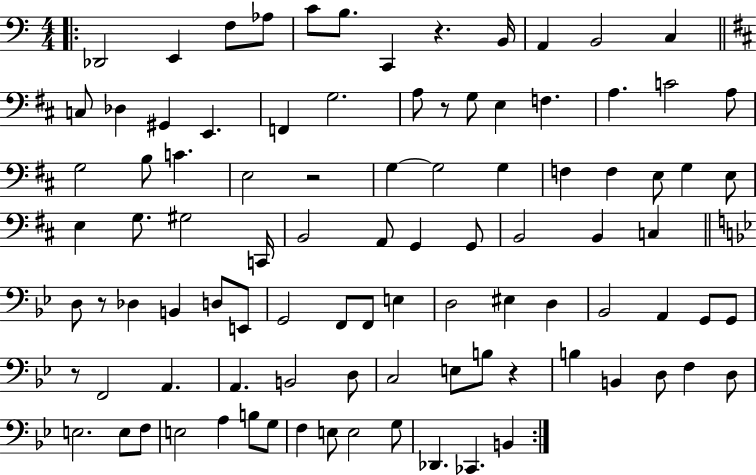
{
  \clef bass
  \numericTimeSignature
  \time 4/4
  \key c \major
  \repeat volta 2 { \bar ".|:" des,2 e,4 f8 aes8 | c'8 b8. c,4 r4. b,16 | a,4 b,2 c4 | \bar "||" \break \key d \major c8 des4 gis,4 e,4. | f,4 g2. | a8 r8 g8 e4 f4. | a4. c'2 a8 | \break g2 b8 c'4. | e2 r2 | g4~ g2 g4 | f4 f4 e8 g4 e8 | \break e4 g8. gis2 c,16 | b,2 a,8 g,4 g,8 | b,2 b,4 c4 | \bar "||" \break \key bes \major d8 r8 des4 b,4 d8 e,8 | g,2 f,8 f,8 e4 | d2 eis4 d4 | bes,2 a,4 g,8 g,8 | \break r8 f,2 a,4. | a,4. b,2 d8 | c2 e8 b8 r4 | b4 b,4 d8 f4 d8 | \break e2. e8 f8 | e2 a4 b8 g8 | f4 e8 e2 g8 | des,4. ces,4. b,4 | \break }
}